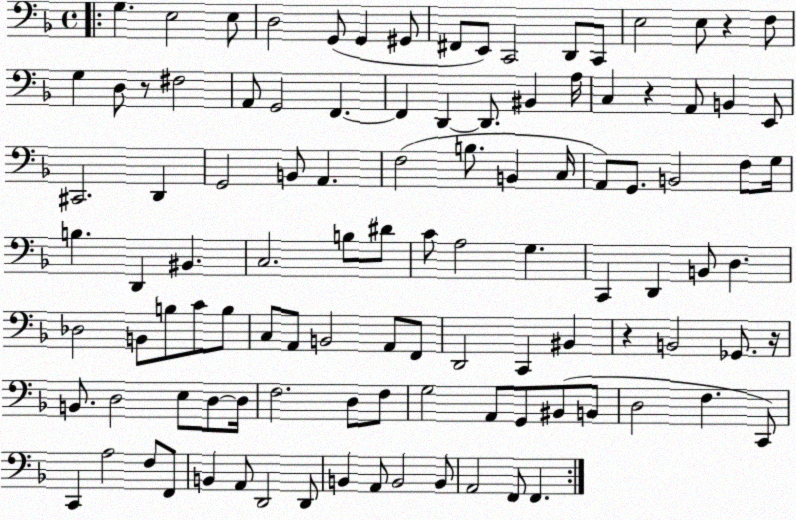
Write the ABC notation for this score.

X:1
T:
M:C
L:1/8
K:F clef=bass
|: G,3 E,4 E, | D,4 (G,, G,,2 ^G,, | ^F,, E,,) C,,4 D,, C,, | E,4 E, z2 F, |
G,2 D, z ^F,4 | A,, G,,4 F,,3- | F,,2 D,,2- D,,3/2 ^B,,2 A,/2 | C,2 z2 A,, =B,,2 E,, |
^C,,6 D,,2 | G,,4 =B,, A,,3 | (F,4 =B,3/2 =B,,2 C,/2 | A,,) G,,3/2 =B,,4 F, G,/2 |
=B,3 D,,2 ^B,,3 | C,6 =B, ^D | C A,4 G,3 | C,,2 D,,2 =B,, D,3 |
_D,4 =B,, =B, C =B, | C, A,, =B,,4 A,, F,, | D,,4 C,,2 ^B,,2 | z2 =B,,4 _G,,3/2 z/2 |
=B,,3/2 D,4 E, D,- D,/2 | F,6 D, F, | G,4 A,, G,, (^B,, =B,, | D,4 F,3 C,,) |
C,,2 A,4 F, F,, | =B,,2 A,, D,,4 D,, | =B,,2 A,, =B,,4 =B,, | A,,4 F,, F,,3 :|